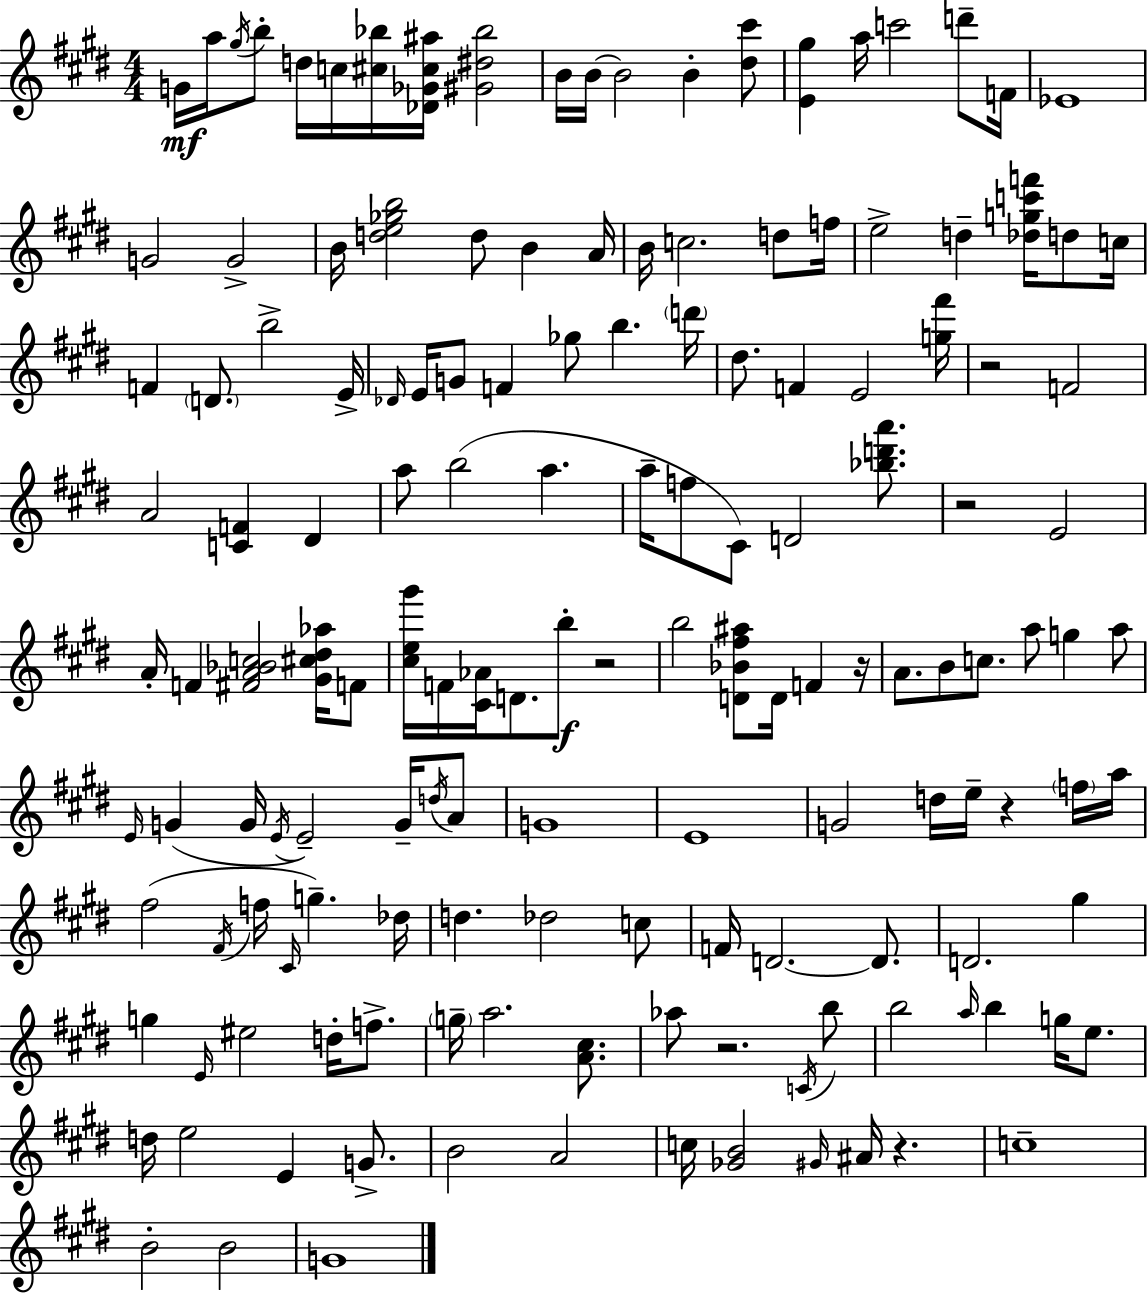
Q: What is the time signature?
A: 4/4